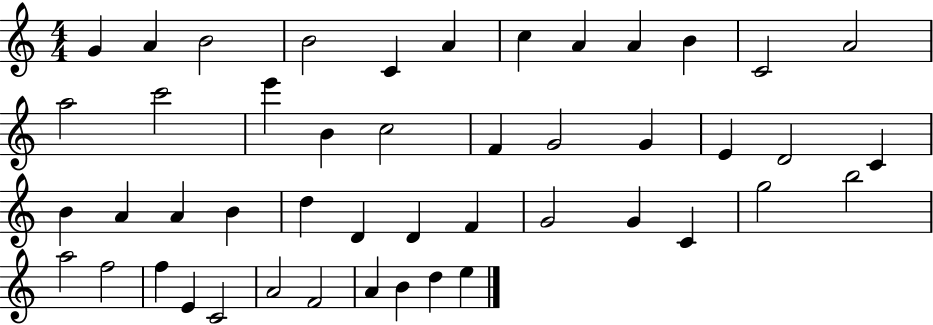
X:1
T:
M:4/4
L:1/8
K:C
G2 A2 B4 | B4 C2 A2 | c2 A2 A2 B2 | C4 A4 |
a4 c'4 | e'2 B2 c4 | F2 G4 G2 | E2 D4 C2 |
B2 A2 A2 B2 | d2 D2 D2 F2 | G4 G2 C2 | g4 b4 |
a4 f4 | f2 E2 C4 | A4 F4 | A2 B2 d2 e2 |]